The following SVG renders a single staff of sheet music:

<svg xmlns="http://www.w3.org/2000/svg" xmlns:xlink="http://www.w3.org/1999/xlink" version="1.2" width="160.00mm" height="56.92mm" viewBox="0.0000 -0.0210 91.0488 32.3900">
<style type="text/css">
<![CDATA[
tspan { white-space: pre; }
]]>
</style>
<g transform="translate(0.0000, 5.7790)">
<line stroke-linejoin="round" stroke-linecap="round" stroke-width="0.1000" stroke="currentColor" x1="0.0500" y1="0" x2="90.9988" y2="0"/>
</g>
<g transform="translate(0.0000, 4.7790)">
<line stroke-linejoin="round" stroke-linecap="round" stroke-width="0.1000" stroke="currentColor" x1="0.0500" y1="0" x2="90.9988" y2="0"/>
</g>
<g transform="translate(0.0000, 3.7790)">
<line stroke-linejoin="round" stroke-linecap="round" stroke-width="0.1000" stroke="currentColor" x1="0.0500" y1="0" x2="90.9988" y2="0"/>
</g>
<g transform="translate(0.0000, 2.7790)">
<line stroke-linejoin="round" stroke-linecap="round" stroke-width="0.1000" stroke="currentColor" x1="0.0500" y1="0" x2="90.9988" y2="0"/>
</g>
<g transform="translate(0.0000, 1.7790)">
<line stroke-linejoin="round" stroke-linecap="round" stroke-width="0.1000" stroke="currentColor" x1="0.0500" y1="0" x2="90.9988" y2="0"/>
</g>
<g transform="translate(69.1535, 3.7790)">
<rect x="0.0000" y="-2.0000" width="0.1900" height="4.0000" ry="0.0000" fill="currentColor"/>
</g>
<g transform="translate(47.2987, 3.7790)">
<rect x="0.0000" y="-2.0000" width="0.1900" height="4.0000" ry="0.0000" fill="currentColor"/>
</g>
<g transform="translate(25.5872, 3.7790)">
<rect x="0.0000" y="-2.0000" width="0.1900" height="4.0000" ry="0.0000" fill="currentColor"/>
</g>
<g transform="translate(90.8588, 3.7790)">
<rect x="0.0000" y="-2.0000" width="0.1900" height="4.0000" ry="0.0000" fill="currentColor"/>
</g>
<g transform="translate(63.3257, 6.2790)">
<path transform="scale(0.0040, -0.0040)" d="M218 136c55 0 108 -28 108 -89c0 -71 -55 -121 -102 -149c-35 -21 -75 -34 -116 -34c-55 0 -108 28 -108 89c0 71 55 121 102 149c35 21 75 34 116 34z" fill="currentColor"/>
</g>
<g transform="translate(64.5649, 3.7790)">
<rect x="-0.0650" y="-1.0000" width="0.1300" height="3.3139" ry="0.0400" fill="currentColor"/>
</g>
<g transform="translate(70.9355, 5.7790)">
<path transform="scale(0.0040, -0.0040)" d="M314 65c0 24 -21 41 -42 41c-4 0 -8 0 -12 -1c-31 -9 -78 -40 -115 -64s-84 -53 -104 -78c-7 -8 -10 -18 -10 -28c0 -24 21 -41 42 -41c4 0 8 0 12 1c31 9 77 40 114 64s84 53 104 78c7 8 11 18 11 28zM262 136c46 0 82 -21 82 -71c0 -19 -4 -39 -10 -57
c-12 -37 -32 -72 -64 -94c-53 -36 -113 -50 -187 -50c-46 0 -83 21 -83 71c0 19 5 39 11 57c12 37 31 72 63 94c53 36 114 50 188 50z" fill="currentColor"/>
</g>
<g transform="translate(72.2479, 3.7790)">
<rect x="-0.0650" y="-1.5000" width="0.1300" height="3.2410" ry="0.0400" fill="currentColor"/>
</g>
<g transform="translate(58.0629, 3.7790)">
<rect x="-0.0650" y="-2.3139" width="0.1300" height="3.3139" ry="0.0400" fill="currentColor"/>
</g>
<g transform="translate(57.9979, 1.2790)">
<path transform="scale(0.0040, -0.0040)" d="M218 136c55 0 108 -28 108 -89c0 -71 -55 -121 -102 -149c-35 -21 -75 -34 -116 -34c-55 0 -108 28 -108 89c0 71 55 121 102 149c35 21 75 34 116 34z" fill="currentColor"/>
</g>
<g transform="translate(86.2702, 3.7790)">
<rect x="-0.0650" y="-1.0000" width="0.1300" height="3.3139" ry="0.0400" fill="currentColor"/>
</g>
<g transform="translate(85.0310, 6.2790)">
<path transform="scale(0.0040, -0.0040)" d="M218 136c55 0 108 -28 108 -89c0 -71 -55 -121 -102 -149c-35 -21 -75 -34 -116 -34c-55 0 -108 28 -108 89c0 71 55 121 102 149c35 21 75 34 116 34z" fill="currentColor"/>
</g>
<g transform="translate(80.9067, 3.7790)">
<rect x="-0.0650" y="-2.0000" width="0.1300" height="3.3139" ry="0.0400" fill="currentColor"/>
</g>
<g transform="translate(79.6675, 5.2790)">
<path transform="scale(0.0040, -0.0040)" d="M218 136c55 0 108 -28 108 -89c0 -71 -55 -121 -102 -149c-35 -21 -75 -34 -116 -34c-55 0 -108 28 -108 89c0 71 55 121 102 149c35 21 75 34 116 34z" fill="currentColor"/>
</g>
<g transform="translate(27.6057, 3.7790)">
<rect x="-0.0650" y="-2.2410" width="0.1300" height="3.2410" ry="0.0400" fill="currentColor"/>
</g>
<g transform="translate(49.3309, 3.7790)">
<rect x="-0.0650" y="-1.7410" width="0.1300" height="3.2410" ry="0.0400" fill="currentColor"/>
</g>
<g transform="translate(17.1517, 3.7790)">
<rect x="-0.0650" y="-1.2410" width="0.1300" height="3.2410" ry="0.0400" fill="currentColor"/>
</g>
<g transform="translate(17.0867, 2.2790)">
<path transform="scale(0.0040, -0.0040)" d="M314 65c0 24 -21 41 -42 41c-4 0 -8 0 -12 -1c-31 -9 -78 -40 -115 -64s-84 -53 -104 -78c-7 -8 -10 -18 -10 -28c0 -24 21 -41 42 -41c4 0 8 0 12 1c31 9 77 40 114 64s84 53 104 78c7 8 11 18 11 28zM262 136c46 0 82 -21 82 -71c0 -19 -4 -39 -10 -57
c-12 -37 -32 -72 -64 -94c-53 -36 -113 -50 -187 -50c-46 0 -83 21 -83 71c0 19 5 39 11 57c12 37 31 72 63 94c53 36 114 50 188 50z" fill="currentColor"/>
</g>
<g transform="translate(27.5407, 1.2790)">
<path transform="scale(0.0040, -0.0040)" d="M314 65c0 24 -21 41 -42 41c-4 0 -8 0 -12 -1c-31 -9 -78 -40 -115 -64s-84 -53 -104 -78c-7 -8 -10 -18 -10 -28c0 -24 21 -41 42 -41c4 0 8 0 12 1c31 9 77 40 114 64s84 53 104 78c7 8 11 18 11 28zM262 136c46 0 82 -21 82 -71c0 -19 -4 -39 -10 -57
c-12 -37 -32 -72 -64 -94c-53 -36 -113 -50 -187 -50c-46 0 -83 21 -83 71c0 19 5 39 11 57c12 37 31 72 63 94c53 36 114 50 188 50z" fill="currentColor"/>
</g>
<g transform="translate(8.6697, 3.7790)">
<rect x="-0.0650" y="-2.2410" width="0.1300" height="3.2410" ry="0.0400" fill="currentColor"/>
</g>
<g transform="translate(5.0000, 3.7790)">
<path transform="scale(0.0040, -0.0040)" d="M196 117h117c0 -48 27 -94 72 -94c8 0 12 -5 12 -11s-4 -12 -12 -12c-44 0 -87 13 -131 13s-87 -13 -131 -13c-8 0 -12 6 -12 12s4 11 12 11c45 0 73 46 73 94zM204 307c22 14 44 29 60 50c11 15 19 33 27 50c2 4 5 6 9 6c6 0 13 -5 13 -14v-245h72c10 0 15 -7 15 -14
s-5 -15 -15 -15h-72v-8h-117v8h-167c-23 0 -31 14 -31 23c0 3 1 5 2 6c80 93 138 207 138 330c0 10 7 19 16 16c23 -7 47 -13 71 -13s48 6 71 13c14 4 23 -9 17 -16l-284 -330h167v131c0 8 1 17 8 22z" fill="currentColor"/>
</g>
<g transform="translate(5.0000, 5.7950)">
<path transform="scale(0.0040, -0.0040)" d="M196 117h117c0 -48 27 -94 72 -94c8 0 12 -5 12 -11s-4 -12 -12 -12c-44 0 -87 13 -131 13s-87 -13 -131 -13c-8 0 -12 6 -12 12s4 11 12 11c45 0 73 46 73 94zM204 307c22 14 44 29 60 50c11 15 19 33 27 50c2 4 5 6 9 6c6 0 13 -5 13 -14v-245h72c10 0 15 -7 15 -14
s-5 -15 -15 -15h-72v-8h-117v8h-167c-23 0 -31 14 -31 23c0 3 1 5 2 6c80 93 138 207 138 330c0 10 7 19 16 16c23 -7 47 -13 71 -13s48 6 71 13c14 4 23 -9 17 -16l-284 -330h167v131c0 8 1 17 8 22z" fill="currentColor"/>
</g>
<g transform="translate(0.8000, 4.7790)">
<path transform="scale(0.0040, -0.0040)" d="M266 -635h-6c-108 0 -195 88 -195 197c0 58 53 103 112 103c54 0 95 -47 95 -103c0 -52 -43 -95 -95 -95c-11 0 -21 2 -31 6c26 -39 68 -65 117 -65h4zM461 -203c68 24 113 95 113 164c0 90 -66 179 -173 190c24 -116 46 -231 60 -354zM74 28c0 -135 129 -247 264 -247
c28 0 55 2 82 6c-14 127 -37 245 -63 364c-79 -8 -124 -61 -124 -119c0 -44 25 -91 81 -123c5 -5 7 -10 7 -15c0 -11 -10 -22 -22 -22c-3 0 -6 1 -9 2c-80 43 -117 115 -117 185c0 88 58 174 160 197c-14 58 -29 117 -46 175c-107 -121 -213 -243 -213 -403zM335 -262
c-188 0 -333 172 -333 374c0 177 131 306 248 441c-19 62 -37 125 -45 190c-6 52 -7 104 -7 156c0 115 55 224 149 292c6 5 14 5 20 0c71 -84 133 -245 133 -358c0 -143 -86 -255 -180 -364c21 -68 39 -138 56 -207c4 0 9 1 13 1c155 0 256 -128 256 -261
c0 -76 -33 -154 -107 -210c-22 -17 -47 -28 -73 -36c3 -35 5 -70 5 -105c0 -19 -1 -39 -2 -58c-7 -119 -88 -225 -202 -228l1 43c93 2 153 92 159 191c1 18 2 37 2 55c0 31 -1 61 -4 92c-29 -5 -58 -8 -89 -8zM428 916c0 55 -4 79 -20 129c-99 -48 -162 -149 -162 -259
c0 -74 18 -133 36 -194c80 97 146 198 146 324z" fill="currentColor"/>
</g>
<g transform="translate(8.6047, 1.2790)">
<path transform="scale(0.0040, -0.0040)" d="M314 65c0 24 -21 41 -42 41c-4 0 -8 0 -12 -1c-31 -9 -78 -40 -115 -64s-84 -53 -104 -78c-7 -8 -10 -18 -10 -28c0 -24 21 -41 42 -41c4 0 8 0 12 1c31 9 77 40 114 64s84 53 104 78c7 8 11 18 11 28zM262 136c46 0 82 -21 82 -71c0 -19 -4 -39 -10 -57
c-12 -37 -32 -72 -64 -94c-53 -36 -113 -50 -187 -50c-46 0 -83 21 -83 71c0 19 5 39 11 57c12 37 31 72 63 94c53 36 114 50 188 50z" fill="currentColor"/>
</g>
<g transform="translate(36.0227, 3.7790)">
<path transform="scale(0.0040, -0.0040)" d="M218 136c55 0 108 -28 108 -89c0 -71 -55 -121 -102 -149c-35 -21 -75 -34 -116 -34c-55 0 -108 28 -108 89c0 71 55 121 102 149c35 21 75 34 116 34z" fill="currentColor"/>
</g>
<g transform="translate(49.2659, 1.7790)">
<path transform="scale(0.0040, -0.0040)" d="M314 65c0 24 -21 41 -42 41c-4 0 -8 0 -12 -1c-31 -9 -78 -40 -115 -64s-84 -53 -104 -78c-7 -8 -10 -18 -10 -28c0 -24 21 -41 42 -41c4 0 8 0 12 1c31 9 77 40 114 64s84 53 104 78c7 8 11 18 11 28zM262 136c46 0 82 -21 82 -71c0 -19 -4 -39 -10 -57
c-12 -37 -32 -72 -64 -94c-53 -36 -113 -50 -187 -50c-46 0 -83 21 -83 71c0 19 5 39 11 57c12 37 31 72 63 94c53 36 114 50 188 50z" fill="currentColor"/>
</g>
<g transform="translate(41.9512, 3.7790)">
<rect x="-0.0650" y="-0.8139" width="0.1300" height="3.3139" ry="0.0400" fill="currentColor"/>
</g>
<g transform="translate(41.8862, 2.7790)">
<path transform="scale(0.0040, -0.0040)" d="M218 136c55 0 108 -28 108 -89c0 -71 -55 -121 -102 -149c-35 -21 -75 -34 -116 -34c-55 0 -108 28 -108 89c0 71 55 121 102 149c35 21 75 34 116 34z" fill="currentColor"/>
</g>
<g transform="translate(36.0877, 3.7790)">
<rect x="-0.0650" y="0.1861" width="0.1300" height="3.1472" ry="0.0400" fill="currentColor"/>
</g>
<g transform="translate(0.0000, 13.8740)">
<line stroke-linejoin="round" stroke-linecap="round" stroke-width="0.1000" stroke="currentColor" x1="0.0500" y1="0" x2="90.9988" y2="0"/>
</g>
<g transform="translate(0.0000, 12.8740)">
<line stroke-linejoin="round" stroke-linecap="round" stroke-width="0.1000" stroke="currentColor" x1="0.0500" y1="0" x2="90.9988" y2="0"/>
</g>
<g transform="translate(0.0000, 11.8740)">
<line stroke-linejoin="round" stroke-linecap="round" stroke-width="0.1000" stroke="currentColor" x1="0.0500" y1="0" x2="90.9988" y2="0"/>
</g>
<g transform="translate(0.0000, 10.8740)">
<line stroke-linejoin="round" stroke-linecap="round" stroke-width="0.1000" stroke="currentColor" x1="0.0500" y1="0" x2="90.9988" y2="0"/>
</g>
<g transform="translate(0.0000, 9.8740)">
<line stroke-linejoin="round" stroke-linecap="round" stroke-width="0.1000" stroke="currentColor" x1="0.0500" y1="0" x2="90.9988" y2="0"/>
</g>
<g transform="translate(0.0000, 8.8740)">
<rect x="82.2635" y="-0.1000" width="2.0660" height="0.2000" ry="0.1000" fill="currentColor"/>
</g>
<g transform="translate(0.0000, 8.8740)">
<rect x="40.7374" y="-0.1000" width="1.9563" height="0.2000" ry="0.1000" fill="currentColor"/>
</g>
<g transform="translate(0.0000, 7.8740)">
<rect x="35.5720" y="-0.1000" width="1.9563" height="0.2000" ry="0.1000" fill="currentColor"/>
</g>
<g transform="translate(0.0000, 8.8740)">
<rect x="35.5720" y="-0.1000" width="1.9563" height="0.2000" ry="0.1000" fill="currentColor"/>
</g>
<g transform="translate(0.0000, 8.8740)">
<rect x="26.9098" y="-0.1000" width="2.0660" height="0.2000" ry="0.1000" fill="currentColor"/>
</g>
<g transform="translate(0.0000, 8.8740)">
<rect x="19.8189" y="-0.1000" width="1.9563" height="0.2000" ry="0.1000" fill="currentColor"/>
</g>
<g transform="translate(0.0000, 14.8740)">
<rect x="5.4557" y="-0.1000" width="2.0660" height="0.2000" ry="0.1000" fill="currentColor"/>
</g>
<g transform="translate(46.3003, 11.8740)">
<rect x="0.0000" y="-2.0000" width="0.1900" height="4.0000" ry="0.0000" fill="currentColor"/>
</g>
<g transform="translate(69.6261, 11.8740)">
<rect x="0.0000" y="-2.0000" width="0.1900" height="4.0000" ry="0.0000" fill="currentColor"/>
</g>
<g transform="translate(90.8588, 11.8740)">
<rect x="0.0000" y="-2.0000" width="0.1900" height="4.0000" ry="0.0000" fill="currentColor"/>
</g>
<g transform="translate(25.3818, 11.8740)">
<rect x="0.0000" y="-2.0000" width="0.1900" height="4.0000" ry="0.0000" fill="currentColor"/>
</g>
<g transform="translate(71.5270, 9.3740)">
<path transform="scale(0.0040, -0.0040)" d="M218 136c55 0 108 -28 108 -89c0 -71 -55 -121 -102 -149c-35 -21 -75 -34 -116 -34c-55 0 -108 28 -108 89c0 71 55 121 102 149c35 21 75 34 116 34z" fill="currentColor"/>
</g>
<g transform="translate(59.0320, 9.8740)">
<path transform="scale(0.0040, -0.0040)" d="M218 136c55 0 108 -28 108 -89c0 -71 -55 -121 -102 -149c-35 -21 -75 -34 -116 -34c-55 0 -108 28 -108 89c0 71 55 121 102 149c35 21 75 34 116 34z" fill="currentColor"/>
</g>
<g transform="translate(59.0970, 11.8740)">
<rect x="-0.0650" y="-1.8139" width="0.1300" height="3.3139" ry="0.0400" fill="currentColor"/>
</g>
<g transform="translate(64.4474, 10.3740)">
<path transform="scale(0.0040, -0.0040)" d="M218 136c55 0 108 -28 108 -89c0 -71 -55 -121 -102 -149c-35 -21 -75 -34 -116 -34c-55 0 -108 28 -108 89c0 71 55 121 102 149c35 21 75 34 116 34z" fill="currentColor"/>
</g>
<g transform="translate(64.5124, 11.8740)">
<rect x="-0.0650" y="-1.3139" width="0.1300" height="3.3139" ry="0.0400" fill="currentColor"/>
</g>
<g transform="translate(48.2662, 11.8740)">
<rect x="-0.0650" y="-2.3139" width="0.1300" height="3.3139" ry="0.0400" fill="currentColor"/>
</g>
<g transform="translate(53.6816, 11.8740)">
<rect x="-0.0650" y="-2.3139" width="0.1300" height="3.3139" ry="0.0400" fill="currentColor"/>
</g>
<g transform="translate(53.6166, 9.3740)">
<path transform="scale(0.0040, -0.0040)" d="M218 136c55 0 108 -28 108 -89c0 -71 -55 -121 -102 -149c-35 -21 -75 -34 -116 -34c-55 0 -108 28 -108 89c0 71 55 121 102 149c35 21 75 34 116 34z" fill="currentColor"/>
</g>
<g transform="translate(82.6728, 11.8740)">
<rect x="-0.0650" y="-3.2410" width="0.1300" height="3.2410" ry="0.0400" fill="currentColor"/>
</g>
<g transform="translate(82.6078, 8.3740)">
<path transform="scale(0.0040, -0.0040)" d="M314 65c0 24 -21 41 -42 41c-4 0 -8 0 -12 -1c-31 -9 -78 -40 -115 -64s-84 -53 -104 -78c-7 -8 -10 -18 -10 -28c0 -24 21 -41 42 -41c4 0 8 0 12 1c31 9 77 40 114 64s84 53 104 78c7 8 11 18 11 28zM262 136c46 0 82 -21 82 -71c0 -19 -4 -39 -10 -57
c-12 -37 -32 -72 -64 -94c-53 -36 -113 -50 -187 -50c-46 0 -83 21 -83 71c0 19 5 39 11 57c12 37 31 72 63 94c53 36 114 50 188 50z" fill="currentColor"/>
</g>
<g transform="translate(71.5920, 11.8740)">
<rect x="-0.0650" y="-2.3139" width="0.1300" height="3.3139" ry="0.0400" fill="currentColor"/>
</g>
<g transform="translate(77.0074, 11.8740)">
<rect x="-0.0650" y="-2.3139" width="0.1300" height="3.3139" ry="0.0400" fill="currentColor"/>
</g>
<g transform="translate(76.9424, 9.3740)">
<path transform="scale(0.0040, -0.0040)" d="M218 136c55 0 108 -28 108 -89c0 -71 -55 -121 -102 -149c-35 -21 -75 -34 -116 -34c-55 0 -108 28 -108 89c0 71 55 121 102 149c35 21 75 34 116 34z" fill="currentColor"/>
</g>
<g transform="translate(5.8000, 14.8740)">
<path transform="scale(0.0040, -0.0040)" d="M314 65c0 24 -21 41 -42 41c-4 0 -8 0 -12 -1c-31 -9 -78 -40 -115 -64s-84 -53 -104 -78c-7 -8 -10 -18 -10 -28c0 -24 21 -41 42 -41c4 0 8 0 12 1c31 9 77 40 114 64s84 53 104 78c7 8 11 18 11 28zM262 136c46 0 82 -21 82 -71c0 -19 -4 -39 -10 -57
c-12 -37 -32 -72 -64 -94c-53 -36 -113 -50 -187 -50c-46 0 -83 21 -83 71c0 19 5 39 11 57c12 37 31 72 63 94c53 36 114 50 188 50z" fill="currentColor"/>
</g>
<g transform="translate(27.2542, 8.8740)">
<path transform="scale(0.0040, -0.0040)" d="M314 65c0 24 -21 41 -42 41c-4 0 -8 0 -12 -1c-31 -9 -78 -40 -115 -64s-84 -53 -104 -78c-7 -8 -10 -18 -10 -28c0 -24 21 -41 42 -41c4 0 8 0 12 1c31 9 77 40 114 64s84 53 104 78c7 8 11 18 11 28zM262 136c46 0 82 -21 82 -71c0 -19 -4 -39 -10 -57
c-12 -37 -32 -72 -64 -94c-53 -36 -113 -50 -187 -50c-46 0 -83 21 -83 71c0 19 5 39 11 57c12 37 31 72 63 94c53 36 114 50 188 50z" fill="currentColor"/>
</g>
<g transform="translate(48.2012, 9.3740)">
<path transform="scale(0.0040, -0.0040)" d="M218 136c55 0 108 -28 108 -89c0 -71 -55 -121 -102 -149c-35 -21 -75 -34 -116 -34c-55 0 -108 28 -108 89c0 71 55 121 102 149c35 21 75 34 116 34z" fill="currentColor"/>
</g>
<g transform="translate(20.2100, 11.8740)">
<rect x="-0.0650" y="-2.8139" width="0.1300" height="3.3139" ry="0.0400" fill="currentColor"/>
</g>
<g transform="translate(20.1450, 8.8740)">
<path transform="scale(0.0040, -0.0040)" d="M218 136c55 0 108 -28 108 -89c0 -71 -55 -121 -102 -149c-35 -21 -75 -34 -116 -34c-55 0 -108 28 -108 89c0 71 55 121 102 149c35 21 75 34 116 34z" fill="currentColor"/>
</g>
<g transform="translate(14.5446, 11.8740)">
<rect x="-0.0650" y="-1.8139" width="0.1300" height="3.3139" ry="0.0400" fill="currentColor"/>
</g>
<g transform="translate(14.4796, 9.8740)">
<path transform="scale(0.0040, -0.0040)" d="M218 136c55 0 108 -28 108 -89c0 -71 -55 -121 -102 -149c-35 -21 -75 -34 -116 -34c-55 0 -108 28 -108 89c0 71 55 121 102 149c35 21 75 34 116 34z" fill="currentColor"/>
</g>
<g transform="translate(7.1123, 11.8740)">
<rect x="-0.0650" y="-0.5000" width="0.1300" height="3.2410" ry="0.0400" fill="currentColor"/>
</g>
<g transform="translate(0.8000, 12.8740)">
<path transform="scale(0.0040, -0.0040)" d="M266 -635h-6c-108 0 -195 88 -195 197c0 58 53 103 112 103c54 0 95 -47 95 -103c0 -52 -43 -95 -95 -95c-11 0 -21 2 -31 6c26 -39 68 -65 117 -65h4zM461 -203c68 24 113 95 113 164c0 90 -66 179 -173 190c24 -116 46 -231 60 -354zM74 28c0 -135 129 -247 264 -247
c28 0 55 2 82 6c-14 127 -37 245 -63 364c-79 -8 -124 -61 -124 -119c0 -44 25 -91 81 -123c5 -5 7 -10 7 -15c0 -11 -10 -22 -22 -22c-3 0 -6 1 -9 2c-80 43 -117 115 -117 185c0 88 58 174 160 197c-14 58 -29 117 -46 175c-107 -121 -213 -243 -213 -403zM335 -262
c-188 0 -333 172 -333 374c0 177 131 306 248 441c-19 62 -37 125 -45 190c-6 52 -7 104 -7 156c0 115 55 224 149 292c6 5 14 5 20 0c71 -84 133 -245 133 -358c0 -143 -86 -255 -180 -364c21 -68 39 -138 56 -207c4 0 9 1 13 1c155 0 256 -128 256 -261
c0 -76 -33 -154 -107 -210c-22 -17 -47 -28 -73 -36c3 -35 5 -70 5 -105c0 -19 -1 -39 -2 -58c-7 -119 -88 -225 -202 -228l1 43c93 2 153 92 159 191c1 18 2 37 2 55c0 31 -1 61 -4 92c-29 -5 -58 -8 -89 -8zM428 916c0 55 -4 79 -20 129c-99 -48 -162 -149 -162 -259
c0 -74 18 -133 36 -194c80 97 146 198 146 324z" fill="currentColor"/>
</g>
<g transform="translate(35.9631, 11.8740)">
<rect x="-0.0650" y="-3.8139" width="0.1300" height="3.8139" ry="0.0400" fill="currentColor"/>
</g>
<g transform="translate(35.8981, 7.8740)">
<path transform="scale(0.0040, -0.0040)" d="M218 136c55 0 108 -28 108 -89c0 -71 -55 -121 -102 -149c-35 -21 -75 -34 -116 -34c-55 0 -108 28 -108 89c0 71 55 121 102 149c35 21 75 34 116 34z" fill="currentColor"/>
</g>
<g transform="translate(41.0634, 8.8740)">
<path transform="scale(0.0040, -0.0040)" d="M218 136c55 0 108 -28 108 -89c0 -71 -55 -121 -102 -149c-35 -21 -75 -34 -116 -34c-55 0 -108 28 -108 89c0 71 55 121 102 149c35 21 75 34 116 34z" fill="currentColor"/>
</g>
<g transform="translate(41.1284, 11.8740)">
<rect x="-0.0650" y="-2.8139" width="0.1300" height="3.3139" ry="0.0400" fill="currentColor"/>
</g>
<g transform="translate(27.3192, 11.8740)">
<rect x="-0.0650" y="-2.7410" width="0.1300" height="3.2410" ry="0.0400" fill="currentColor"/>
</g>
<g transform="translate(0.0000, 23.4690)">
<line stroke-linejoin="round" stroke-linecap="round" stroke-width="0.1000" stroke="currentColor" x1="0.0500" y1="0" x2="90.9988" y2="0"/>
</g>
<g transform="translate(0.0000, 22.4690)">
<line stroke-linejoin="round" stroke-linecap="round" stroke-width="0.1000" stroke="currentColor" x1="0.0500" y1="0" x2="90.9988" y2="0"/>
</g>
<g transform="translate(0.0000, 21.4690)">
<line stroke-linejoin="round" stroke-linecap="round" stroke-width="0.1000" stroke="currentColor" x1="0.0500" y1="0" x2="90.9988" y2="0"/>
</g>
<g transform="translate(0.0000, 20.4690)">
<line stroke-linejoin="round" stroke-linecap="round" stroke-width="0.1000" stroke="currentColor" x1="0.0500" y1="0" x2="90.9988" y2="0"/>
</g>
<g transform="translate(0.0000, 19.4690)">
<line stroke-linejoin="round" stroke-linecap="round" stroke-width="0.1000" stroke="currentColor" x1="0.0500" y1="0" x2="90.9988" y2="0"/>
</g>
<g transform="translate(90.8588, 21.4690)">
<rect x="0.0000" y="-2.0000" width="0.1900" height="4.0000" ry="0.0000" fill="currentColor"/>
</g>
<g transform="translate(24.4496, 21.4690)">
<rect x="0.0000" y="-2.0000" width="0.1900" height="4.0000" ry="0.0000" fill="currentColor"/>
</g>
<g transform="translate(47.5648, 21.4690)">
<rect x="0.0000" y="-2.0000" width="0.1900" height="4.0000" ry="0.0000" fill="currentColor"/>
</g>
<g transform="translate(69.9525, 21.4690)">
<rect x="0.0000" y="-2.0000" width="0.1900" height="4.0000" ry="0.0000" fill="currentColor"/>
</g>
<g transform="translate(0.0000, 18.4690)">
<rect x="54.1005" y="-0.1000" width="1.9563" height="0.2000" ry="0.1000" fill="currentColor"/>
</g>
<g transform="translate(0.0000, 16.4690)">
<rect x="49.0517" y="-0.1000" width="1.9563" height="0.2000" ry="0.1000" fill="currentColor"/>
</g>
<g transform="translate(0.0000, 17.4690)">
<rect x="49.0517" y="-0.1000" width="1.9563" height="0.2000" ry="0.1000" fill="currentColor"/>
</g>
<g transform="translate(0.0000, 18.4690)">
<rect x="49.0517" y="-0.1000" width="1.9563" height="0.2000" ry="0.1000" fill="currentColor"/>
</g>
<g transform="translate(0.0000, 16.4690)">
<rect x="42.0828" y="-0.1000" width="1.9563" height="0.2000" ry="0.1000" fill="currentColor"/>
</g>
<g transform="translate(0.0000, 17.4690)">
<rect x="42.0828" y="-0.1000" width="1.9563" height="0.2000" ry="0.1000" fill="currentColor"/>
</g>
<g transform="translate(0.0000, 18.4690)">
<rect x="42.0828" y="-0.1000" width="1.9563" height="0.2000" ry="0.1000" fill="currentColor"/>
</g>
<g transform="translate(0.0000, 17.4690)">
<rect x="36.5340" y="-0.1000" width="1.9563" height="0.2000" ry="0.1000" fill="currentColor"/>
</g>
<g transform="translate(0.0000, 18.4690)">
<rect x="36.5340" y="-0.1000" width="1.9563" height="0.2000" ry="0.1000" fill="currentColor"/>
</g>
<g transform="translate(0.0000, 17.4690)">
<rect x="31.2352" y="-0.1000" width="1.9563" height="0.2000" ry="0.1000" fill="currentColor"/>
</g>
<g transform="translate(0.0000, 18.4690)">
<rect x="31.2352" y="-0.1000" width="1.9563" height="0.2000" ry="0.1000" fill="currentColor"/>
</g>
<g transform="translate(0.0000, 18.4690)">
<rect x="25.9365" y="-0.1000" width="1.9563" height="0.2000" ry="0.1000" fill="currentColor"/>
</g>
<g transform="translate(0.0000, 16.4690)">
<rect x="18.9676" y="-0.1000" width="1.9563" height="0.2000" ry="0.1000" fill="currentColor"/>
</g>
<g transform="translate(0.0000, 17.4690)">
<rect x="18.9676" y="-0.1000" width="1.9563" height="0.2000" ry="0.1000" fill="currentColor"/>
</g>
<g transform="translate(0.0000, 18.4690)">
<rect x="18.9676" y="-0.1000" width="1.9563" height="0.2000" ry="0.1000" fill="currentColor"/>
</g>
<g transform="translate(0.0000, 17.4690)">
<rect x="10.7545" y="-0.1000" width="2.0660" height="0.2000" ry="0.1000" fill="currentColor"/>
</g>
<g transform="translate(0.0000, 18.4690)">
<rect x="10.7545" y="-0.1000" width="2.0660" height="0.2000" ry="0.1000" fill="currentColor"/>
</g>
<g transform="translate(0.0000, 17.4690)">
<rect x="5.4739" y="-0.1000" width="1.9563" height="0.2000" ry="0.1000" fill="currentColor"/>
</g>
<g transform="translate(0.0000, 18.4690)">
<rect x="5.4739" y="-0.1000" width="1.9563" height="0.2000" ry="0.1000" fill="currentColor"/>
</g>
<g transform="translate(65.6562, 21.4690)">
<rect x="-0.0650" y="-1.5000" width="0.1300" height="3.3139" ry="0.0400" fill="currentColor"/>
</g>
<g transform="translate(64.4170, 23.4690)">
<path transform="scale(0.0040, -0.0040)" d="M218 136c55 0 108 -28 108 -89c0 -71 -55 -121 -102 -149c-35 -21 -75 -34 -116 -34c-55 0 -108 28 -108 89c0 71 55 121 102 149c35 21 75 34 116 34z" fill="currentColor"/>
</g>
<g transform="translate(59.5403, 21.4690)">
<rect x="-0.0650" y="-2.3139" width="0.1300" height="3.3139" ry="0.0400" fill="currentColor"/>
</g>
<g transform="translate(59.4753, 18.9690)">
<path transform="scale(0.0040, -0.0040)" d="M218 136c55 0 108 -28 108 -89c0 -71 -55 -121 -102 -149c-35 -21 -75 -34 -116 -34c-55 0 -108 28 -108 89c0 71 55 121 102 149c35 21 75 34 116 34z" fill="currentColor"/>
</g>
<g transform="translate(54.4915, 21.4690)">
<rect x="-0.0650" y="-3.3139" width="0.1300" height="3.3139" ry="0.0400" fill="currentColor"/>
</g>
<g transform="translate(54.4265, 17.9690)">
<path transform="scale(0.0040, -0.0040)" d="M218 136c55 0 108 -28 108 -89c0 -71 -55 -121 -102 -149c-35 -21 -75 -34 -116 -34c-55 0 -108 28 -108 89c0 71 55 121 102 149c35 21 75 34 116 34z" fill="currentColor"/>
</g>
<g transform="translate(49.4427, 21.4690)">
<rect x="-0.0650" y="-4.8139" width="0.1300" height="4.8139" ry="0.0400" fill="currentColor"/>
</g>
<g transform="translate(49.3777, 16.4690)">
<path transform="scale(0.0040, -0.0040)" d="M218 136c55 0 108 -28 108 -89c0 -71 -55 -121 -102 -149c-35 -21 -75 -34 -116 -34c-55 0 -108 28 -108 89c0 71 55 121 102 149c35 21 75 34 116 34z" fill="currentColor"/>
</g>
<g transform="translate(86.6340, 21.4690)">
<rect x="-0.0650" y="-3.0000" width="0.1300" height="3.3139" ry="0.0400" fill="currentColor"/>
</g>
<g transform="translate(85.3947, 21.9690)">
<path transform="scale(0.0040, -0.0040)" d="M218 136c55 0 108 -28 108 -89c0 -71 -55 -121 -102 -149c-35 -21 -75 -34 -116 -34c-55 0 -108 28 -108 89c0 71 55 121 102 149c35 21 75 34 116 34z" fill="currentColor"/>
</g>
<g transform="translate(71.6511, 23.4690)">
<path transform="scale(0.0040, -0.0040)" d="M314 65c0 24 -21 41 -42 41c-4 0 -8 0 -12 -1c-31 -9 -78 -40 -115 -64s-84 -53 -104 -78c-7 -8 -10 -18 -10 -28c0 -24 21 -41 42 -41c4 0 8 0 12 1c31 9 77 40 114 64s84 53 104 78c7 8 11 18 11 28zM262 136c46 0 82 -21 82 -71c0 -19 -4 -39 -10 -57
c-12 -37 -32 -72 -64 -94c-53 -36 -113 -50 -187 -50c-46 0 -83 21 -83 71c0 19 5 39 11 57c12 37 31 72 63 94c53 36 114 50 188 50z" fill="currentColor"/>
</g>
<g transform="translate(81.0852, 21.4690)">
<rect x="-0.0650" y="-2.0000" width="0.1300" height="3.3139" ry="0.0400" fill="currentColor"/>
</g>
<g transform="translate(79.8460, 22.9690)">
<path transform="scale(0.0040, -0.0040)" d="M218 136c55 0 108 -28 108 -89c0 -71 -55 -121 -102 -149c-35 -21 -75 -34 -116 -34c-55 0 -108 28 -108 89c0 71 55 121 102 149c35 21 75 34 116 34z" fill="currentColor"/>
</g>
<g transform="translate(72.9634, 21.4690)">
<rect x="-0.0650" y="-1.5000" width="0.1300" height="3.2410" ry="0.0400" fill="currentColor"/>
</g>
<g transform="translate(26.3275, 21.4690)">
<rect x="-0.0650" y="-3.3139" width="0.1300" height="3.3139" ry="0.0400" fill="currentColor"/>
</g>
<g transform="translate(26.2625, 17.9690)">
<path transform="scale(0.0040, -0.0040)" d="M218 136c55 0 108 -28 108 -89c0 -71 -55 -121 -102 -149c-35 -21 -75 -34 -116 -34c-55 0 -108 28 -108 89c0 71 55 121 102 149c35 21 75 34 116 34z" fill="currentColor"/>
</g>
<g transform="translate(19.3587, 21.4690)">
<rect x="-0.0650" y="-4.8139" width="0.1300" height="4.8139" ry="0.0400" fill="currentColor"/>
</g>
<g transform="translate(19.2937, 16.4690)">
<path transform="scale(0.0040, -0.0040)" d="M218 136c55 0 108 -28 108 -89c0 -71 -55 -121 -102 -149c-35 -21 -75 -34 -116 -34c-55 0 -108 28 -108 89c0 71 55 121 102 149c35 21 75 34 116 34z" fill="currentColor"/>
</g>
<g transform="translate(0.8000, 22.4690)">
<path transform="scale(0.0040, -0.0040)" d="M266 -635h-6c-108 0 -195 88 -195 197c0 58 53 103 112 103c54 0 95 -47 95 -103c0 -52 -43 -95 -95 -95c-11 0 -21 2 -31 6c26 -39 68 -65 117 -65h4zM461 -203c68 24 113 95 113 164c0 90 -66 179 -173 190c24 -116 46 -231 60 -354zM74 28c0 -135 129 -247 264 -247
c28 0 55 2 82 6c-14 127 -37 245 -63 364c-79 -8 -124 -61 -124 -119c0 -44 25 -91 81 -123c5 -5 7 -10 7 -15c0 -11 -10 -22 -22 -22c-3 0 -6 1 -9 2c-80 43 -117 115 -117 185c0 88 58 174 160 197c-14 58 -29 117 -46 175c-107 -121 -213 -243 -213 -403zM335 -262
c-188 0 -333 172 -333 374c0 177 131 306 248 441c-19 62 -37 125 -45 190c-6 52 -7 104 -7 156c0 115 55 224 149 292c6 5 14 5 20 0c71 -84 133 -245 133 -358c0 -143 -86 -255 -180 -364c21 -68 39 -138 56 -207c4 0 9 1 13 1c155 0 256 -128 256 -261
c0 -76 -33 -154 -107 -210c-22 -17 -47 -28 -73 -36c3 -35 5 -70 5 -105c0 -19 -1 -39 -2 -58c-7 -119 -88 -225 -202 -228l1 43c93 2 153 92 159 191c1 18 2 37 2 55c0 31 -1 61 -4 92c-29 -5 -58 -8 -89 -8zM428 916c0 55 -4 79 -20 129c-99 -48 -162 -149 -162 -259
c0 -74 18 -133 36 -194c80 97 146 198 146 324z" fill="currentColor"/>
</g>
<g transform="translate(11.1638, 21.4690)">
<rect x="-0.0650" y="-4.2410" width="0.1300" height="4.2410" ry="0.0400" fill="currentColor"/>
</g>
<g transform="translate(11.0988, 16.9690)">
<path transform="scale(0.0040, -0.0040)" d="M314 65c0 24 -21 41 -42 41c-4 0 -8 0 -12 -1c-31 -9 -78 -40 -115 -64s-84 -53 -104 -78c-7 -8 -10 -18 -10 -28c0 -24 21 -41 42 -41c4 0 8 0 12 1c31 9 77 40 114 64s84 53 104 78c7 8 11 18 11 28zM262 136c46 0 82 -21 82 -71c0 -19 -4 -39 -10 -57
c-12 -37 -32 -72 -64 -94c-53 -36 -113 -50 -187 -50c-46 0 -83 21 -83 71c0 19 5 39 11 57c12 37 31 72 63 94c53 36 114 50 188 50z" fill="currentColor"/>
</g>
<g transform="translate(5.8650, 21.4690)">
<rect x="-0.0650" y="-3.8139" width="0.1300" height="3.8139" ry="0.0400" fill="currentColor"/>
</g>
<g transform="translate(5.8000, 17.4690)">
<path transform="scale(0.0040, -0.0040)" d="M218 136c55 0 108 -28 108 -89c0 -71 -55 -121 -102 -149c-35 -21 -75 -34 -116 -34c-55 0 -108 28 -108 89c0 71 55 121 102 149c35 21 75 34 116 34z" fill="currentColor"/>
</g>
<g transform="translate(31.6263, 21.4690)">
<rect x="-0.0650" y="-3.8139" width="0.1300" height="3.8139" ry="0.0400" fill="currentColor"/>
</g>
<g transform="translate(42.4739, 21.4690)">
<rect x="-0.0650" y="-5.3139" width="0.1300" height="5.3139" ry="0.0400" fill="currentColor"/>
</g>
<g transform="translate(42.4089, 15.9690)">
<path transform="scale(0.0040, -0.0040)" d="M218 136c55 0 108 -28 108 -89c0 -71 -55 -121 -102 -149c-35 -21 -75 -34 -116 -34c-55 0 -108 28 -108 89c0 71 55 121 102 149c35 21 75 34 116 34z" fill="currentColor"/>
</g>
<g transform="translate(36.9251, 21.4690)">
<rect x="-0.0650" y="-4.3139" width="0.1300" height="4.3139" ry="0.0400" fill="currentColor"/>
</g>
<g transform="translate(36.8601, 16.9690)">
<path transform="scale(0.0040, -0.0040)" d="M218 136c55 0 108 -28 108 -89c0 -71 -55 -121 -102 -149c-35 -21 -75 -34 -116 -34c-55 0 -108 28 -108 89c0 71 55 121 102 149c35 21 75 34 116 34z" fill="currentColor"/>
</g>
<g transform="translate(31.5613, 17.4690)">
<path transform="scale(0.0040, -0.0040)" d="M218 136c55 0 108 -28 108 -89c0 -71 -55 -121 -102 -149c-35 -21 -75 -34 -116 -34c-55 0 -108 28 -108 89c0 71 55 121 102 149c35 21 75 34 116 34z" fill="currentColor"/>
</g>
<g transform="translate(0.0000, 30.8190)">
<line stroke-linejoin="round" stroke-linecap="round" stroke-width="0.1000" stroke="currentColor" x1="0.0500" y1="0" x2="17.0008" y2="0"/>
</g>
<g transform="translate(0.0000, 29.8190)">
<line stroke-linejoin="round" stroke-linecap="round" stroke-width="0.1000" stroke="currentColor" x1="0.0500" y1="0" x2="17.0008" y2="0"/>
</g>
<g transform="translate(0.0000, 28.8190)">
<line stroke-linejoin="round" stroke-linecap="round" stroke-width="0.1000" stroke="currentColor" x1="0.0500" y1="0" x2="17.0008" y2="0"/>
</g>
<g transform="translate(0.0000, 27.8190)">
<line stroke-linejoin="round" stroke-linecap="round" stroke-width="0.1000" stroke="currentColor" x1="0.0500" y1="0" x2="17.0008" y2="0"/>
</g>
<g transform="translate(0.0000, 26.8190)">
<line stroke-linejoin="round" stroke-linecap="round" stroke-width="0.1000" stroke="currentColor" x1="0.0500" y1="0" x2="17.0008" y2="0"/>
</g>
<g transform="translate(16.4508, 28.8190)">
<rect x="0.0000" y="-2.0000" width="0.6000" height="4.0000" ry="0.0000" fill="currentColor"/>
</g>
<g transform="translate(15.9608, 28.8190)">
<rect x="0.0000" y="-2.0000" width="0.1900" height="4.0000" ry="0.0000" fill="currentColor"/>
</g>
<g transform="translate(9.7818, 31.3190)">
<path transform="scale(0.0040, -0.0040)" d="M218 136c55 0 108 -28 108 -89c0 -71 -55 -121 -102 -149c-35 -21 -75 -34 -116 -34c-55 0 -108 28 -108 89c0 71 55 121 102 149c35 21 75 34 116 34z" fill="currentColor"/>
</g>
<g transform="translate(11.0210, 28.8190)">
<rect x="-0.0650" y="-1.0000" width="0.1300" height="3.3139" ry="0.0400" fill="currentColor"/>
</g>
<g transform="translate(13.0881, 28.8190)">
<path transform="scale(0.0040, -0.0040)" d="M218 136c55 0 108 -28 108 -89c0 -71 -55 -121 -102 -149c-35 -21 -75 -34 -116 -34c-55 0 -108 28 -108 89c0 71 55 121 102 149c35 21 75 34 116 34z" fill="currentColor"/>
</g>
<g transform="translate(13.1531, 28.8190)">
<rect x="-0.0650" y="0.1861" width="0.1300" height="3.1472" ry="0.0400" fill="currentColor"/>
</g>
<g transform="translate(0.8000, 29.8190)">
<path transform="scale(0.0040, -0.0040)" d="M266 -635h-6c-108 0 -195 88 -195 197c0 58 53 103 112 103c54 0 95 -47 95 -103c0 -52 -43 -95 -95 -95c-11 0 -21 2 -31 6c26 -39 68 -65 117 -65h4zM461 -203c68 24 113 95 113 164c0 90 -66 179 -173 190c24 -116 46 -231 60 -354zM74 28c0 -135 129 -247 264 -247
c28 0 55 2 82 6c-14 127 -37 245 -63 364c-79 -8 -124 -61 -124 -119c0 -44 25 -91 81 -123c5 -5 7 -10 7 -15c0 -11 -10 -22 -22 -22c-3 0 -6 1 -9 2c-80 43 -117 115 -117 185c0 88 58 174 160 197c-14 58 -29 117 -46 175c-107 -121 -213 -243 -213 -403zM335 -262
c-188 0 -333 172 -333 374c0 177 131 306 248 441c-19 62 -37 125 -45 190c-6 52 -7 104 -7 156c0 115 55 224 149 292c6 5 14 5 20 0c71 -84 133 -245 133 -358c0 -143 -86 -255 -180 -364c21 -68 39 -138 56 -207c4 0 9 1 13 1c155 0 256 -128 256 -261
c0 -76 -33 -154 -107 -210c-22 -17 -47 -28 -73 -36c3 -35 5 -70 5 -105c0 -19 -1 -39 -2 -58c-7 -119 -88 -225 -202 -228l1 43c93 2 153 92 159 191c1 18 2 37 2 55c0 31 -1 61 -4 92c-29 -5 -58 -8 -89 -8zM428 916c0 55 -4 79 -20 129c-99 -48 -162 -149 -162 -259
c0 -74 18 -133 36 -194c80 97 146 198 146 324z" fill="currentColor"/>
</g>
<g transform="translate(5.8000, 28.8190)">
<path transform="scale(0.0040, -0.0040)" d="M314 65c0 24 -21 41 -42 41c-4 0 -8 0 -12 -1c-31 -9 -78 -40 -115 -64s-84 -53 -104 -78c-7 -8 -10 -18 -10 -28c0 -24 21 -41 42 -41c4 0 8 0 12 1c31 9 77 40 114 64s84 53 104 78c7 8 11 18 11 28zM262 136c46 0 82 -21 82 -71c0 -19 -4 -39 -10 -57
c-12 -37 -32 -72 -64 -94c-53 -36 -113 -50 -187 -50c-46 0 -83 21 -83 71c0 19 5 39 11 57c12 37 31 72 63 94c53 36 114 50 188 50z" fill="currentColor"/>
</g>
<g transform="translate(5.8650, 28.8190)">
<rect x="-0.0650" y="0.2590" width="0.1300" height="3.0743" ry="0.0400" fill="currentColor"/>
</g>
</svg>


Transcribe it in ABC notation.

X:1
T:
M:4/4
L:1/8
K:C
g4 e4 | g4 B2 d2 | f4 g2 D2 | E4 F2 D2 |
C4 f2 a2 | a4 c'2 a2 | g2 g2 f2 e2 | g2 g2 b4 |
c'2 d'4 e'2 | b2 c'2 d'2 f'2 | e'2 b2 g2 E2 | E4 F2 A2 |
B4 D2 B2 |]